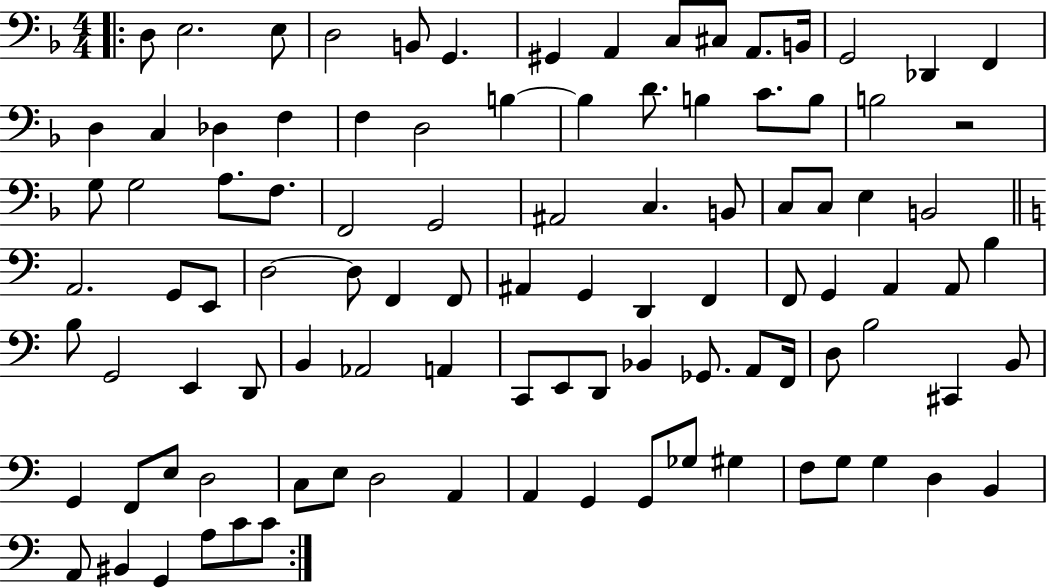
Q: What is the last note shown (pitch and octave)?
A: C4